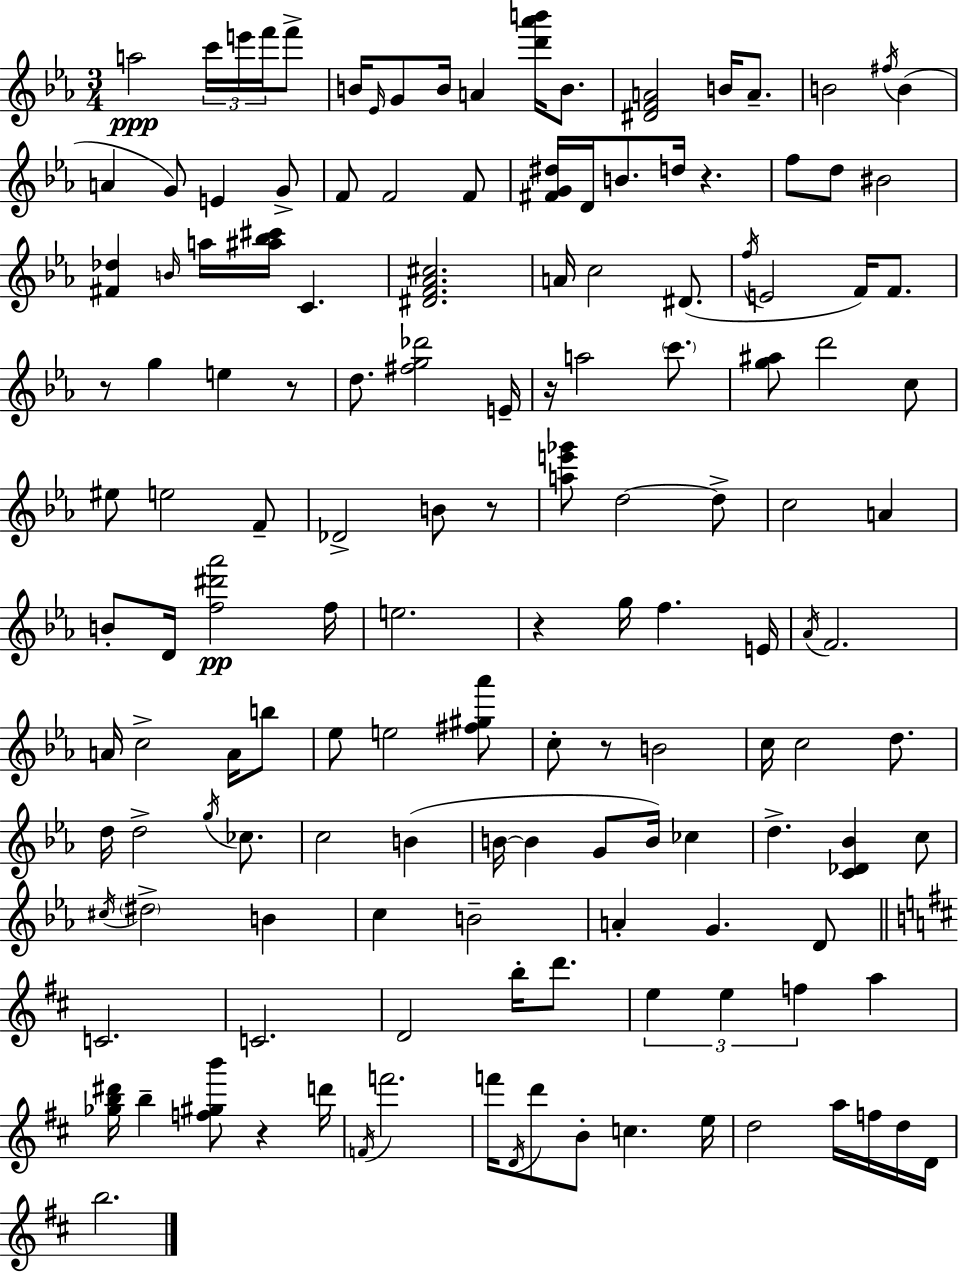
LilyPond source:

{
  \clef treble
  \numericTimeSignature
  \time 3/4
  \key c \minor
  a''2\ppp \tuplet 3/2 { c'''16 e'''16 f'''16 } f'''8-> | b'16 \grace { ees'16 } g'8 b'16 a'4 <d''' aes''' b'''>16 b'8. | <dis' f' a'>2 b'16 a'8.-- | b'2 \acciaccatura { fis''16 }( b'4 | \break a'4 g'8) e'4 g'8-> | f'8 f'2 f'8 | <fis' g' dis''>16 d'16 b'8. d''16 r4. | f''8 d''8 bis'2 | \break <fis' des''>4 \grace { b'16 } a''16 <ais'' bes'' cis'''>16 c'4. | <dis' f' aes' cis''>2. | a'16 c''2 dis'8.( | \acciaccatura { f''16 } e'2 f'16) f'8. | \break r8 g''4 e''4 r8 | d''8. <fis'' g'' des'''>2 e'16-- | r16 a''2 \parenthesize c'''8. | <g'' ais''>8 d'''2 c''8 | \break eis''8 e''2 f'8-- | des'2-> b'8 r8 | <a'' e''' ges'''>8 d''2~ d''8-> | c''2 a'4 | \break b'8-. d'16 <f'' dis''' aes'''>2\pp f''16 | e''2. | r4 g''16 f''4. e'16 | \acciaccatura { aes'16 } f'2. | \break a'16 c''2-> a'16 b''8 | ees''8 e''2 <fis'' gis'' aes'''>8 | c''8-. r8 b'2 | c''16 c''2 d''8. | \break d''16 d''2-> \acciaccatura { g''16 } ces''8. | c''2 b'4( | b'16~ b'4 g'8 b'16) ces''4 | d''4.-> <c' des' bes'>4 c''8 | \break \acciaccatura { cis''16 } \parenthesize dis''2-> b'4 | c''4 b'2-- | a'4-. g'4. d'8 | \bar "||" \break \key b \minor c'2. | c'2. | d'2 b''16-. d'''8. | \tuplet 3/2 { e''4 e''4 f''4 } a''4 | \break <ges'' b'' dis'''>16 b''4-- <f'' gis'' b'''>8 r4 d'''16 | \acciaccatura { f'16 } f'''2. | f'''16 \acciaccatura { d'16 } d'''8 b'8-. c''4. e''16 | d''2 a''16 f''16 d''16 d'16 | \break b''2. | \bar "|."
}